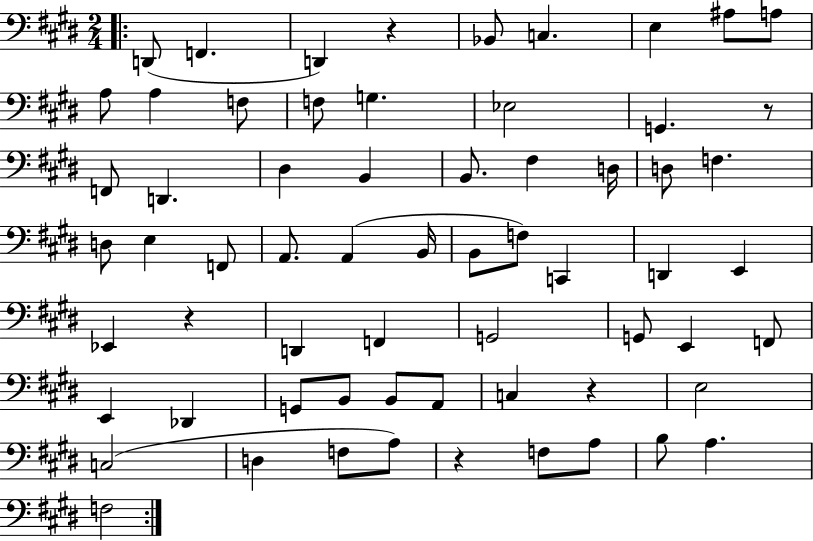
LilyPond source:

{
  \clef bass
  \numericTimeSignature
  \time 2/4
  \key e \major
  \repeat volta 2 { \bar ".|:" d,8( f,4. | d,4) r4 | bes,8 c4. | e4 ais8 a8 | \break a8 a4 f8 | f8 g4. | ees2 | g,4. r8 | \break f,8 d,4. | dis4 b,4 | b,8. fis4 d16 | d8 f4. | \break d8 e4 f,8 | a,8. a,4( b,16 | b,8 f8) c,4 | d,4 e,4 | \break ees,4 r4 | d,4 f,4 | g,2 | g,8 e,4 f,8 | \break e,4 des,4 | g,8 b,8 b,8 a,8 | c4 r4 | e2 | \break c2( | d4 f8 a8) | r4 f8 a8 | b8 a4. | \break f2 | }
}